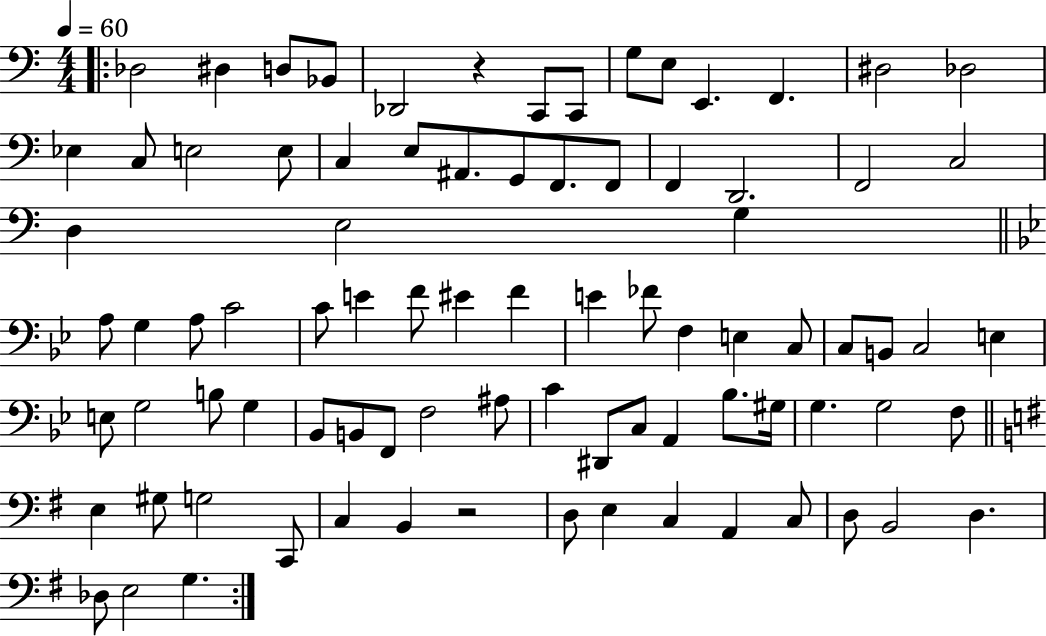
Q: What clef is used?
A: bass